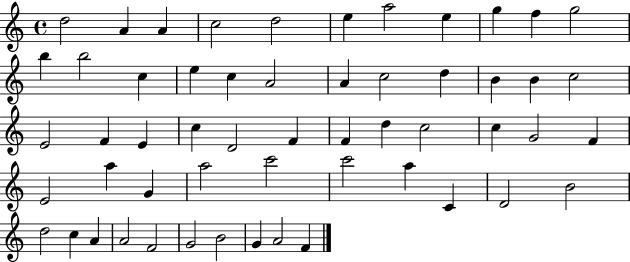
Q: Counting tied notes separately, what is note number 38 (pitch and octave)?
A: G4